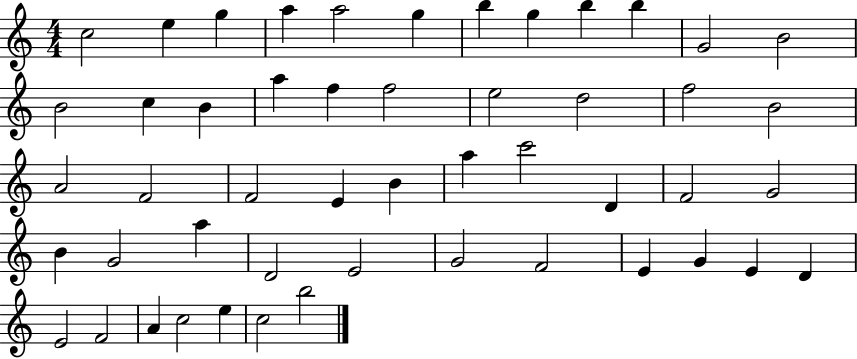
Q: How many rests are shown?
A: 0